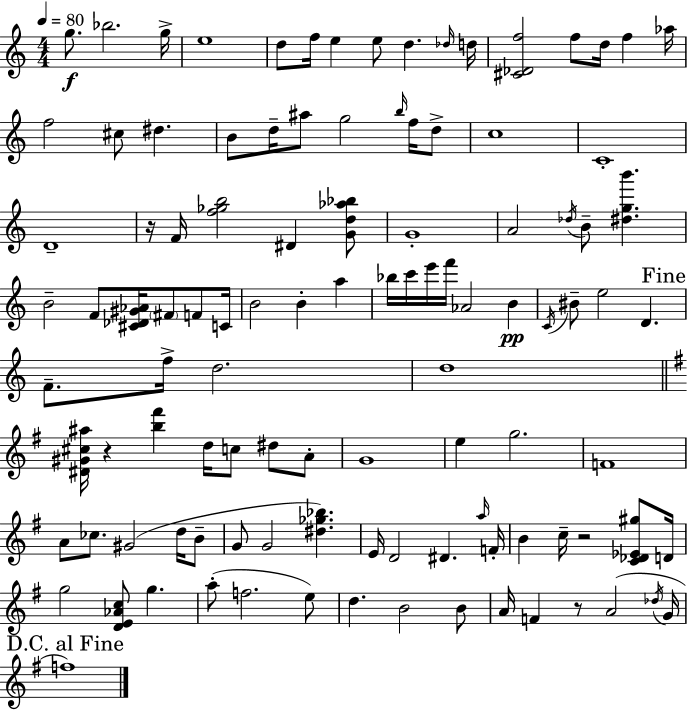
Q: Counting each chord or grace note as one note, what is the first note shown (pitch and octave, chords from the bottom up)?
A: G5